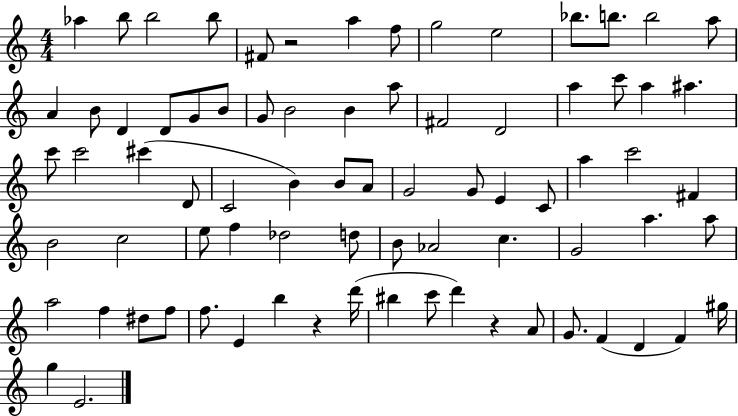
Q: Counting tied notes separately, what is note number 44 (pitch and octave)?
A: F#4